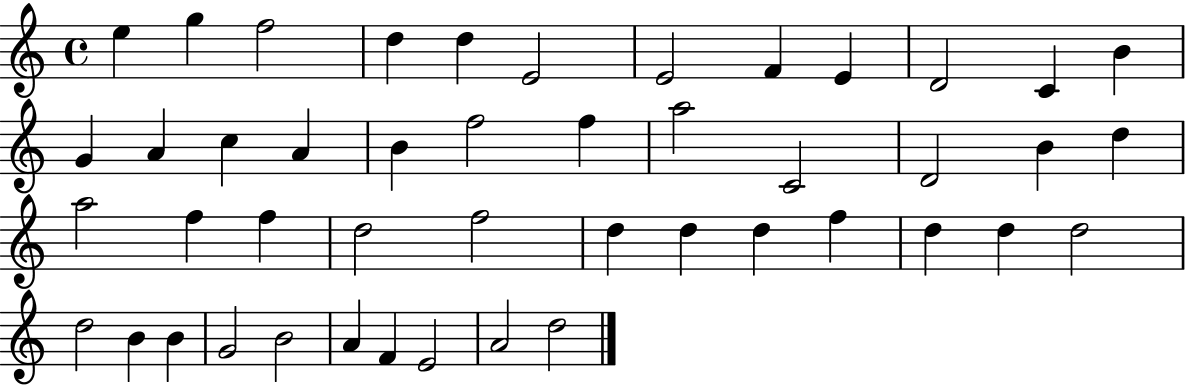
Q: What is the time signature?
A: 4/4